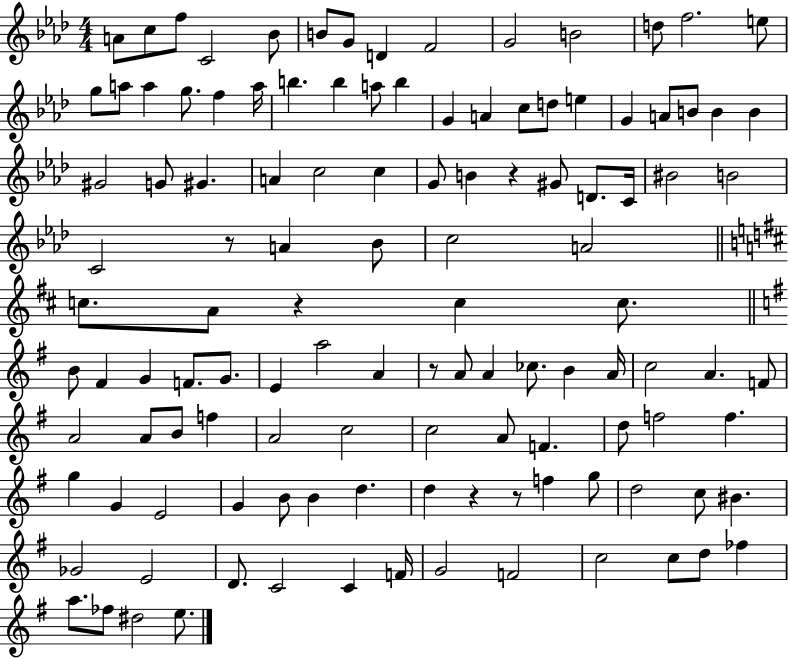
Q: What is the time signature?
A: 4/4